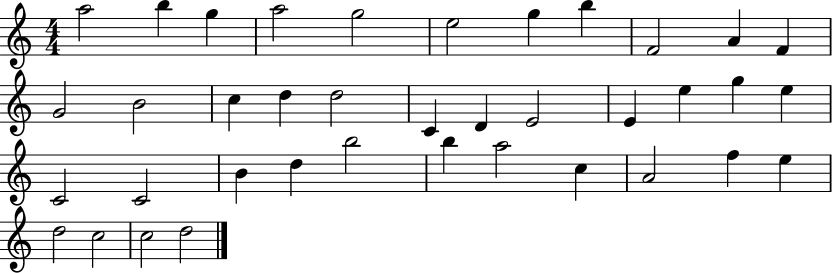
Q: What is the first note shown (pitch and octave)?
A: A5